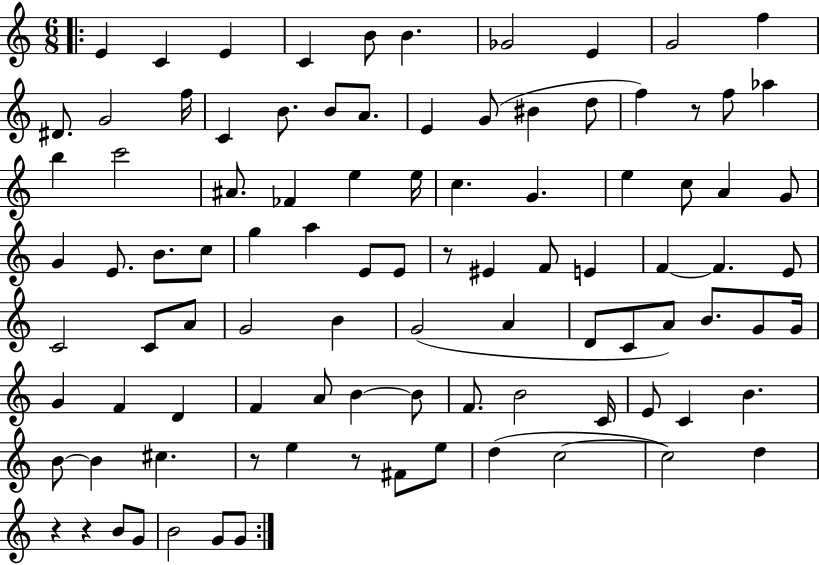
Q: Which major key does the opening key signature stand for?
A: C major